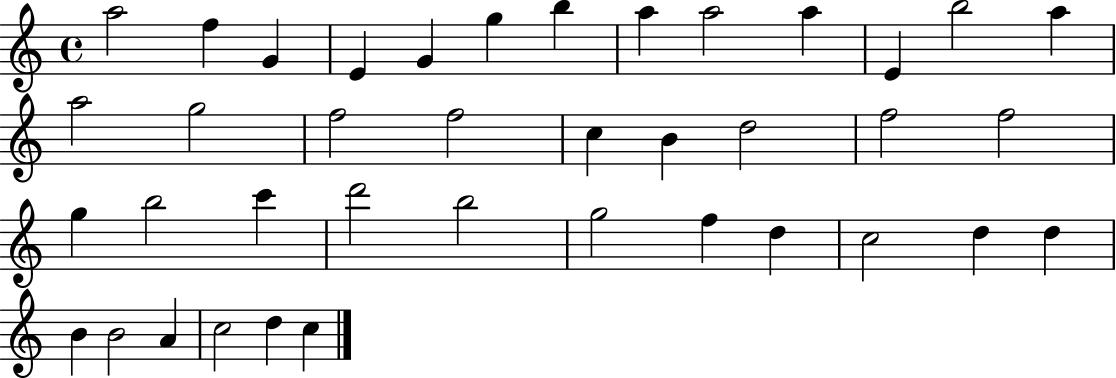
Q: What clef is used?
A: treble